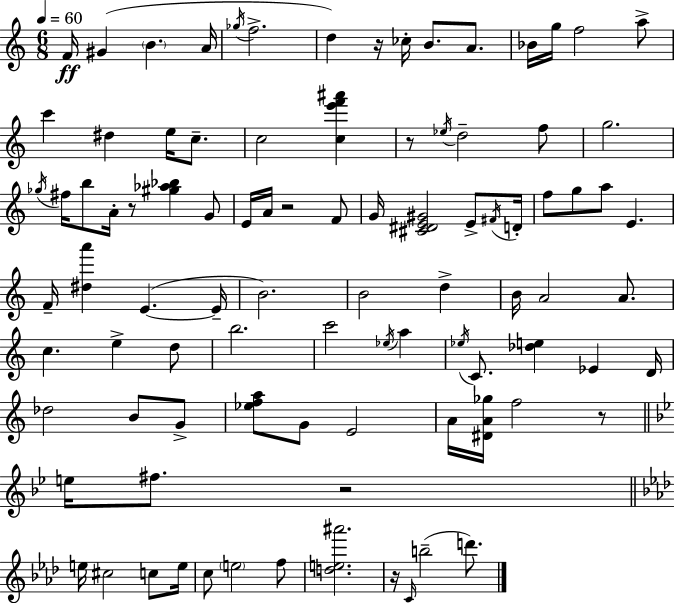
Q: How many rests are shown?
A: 7